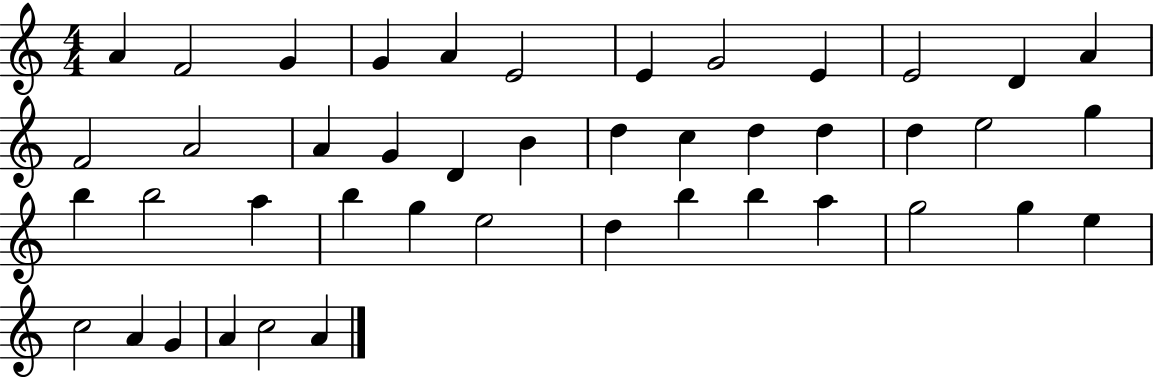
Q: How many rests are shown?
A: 0